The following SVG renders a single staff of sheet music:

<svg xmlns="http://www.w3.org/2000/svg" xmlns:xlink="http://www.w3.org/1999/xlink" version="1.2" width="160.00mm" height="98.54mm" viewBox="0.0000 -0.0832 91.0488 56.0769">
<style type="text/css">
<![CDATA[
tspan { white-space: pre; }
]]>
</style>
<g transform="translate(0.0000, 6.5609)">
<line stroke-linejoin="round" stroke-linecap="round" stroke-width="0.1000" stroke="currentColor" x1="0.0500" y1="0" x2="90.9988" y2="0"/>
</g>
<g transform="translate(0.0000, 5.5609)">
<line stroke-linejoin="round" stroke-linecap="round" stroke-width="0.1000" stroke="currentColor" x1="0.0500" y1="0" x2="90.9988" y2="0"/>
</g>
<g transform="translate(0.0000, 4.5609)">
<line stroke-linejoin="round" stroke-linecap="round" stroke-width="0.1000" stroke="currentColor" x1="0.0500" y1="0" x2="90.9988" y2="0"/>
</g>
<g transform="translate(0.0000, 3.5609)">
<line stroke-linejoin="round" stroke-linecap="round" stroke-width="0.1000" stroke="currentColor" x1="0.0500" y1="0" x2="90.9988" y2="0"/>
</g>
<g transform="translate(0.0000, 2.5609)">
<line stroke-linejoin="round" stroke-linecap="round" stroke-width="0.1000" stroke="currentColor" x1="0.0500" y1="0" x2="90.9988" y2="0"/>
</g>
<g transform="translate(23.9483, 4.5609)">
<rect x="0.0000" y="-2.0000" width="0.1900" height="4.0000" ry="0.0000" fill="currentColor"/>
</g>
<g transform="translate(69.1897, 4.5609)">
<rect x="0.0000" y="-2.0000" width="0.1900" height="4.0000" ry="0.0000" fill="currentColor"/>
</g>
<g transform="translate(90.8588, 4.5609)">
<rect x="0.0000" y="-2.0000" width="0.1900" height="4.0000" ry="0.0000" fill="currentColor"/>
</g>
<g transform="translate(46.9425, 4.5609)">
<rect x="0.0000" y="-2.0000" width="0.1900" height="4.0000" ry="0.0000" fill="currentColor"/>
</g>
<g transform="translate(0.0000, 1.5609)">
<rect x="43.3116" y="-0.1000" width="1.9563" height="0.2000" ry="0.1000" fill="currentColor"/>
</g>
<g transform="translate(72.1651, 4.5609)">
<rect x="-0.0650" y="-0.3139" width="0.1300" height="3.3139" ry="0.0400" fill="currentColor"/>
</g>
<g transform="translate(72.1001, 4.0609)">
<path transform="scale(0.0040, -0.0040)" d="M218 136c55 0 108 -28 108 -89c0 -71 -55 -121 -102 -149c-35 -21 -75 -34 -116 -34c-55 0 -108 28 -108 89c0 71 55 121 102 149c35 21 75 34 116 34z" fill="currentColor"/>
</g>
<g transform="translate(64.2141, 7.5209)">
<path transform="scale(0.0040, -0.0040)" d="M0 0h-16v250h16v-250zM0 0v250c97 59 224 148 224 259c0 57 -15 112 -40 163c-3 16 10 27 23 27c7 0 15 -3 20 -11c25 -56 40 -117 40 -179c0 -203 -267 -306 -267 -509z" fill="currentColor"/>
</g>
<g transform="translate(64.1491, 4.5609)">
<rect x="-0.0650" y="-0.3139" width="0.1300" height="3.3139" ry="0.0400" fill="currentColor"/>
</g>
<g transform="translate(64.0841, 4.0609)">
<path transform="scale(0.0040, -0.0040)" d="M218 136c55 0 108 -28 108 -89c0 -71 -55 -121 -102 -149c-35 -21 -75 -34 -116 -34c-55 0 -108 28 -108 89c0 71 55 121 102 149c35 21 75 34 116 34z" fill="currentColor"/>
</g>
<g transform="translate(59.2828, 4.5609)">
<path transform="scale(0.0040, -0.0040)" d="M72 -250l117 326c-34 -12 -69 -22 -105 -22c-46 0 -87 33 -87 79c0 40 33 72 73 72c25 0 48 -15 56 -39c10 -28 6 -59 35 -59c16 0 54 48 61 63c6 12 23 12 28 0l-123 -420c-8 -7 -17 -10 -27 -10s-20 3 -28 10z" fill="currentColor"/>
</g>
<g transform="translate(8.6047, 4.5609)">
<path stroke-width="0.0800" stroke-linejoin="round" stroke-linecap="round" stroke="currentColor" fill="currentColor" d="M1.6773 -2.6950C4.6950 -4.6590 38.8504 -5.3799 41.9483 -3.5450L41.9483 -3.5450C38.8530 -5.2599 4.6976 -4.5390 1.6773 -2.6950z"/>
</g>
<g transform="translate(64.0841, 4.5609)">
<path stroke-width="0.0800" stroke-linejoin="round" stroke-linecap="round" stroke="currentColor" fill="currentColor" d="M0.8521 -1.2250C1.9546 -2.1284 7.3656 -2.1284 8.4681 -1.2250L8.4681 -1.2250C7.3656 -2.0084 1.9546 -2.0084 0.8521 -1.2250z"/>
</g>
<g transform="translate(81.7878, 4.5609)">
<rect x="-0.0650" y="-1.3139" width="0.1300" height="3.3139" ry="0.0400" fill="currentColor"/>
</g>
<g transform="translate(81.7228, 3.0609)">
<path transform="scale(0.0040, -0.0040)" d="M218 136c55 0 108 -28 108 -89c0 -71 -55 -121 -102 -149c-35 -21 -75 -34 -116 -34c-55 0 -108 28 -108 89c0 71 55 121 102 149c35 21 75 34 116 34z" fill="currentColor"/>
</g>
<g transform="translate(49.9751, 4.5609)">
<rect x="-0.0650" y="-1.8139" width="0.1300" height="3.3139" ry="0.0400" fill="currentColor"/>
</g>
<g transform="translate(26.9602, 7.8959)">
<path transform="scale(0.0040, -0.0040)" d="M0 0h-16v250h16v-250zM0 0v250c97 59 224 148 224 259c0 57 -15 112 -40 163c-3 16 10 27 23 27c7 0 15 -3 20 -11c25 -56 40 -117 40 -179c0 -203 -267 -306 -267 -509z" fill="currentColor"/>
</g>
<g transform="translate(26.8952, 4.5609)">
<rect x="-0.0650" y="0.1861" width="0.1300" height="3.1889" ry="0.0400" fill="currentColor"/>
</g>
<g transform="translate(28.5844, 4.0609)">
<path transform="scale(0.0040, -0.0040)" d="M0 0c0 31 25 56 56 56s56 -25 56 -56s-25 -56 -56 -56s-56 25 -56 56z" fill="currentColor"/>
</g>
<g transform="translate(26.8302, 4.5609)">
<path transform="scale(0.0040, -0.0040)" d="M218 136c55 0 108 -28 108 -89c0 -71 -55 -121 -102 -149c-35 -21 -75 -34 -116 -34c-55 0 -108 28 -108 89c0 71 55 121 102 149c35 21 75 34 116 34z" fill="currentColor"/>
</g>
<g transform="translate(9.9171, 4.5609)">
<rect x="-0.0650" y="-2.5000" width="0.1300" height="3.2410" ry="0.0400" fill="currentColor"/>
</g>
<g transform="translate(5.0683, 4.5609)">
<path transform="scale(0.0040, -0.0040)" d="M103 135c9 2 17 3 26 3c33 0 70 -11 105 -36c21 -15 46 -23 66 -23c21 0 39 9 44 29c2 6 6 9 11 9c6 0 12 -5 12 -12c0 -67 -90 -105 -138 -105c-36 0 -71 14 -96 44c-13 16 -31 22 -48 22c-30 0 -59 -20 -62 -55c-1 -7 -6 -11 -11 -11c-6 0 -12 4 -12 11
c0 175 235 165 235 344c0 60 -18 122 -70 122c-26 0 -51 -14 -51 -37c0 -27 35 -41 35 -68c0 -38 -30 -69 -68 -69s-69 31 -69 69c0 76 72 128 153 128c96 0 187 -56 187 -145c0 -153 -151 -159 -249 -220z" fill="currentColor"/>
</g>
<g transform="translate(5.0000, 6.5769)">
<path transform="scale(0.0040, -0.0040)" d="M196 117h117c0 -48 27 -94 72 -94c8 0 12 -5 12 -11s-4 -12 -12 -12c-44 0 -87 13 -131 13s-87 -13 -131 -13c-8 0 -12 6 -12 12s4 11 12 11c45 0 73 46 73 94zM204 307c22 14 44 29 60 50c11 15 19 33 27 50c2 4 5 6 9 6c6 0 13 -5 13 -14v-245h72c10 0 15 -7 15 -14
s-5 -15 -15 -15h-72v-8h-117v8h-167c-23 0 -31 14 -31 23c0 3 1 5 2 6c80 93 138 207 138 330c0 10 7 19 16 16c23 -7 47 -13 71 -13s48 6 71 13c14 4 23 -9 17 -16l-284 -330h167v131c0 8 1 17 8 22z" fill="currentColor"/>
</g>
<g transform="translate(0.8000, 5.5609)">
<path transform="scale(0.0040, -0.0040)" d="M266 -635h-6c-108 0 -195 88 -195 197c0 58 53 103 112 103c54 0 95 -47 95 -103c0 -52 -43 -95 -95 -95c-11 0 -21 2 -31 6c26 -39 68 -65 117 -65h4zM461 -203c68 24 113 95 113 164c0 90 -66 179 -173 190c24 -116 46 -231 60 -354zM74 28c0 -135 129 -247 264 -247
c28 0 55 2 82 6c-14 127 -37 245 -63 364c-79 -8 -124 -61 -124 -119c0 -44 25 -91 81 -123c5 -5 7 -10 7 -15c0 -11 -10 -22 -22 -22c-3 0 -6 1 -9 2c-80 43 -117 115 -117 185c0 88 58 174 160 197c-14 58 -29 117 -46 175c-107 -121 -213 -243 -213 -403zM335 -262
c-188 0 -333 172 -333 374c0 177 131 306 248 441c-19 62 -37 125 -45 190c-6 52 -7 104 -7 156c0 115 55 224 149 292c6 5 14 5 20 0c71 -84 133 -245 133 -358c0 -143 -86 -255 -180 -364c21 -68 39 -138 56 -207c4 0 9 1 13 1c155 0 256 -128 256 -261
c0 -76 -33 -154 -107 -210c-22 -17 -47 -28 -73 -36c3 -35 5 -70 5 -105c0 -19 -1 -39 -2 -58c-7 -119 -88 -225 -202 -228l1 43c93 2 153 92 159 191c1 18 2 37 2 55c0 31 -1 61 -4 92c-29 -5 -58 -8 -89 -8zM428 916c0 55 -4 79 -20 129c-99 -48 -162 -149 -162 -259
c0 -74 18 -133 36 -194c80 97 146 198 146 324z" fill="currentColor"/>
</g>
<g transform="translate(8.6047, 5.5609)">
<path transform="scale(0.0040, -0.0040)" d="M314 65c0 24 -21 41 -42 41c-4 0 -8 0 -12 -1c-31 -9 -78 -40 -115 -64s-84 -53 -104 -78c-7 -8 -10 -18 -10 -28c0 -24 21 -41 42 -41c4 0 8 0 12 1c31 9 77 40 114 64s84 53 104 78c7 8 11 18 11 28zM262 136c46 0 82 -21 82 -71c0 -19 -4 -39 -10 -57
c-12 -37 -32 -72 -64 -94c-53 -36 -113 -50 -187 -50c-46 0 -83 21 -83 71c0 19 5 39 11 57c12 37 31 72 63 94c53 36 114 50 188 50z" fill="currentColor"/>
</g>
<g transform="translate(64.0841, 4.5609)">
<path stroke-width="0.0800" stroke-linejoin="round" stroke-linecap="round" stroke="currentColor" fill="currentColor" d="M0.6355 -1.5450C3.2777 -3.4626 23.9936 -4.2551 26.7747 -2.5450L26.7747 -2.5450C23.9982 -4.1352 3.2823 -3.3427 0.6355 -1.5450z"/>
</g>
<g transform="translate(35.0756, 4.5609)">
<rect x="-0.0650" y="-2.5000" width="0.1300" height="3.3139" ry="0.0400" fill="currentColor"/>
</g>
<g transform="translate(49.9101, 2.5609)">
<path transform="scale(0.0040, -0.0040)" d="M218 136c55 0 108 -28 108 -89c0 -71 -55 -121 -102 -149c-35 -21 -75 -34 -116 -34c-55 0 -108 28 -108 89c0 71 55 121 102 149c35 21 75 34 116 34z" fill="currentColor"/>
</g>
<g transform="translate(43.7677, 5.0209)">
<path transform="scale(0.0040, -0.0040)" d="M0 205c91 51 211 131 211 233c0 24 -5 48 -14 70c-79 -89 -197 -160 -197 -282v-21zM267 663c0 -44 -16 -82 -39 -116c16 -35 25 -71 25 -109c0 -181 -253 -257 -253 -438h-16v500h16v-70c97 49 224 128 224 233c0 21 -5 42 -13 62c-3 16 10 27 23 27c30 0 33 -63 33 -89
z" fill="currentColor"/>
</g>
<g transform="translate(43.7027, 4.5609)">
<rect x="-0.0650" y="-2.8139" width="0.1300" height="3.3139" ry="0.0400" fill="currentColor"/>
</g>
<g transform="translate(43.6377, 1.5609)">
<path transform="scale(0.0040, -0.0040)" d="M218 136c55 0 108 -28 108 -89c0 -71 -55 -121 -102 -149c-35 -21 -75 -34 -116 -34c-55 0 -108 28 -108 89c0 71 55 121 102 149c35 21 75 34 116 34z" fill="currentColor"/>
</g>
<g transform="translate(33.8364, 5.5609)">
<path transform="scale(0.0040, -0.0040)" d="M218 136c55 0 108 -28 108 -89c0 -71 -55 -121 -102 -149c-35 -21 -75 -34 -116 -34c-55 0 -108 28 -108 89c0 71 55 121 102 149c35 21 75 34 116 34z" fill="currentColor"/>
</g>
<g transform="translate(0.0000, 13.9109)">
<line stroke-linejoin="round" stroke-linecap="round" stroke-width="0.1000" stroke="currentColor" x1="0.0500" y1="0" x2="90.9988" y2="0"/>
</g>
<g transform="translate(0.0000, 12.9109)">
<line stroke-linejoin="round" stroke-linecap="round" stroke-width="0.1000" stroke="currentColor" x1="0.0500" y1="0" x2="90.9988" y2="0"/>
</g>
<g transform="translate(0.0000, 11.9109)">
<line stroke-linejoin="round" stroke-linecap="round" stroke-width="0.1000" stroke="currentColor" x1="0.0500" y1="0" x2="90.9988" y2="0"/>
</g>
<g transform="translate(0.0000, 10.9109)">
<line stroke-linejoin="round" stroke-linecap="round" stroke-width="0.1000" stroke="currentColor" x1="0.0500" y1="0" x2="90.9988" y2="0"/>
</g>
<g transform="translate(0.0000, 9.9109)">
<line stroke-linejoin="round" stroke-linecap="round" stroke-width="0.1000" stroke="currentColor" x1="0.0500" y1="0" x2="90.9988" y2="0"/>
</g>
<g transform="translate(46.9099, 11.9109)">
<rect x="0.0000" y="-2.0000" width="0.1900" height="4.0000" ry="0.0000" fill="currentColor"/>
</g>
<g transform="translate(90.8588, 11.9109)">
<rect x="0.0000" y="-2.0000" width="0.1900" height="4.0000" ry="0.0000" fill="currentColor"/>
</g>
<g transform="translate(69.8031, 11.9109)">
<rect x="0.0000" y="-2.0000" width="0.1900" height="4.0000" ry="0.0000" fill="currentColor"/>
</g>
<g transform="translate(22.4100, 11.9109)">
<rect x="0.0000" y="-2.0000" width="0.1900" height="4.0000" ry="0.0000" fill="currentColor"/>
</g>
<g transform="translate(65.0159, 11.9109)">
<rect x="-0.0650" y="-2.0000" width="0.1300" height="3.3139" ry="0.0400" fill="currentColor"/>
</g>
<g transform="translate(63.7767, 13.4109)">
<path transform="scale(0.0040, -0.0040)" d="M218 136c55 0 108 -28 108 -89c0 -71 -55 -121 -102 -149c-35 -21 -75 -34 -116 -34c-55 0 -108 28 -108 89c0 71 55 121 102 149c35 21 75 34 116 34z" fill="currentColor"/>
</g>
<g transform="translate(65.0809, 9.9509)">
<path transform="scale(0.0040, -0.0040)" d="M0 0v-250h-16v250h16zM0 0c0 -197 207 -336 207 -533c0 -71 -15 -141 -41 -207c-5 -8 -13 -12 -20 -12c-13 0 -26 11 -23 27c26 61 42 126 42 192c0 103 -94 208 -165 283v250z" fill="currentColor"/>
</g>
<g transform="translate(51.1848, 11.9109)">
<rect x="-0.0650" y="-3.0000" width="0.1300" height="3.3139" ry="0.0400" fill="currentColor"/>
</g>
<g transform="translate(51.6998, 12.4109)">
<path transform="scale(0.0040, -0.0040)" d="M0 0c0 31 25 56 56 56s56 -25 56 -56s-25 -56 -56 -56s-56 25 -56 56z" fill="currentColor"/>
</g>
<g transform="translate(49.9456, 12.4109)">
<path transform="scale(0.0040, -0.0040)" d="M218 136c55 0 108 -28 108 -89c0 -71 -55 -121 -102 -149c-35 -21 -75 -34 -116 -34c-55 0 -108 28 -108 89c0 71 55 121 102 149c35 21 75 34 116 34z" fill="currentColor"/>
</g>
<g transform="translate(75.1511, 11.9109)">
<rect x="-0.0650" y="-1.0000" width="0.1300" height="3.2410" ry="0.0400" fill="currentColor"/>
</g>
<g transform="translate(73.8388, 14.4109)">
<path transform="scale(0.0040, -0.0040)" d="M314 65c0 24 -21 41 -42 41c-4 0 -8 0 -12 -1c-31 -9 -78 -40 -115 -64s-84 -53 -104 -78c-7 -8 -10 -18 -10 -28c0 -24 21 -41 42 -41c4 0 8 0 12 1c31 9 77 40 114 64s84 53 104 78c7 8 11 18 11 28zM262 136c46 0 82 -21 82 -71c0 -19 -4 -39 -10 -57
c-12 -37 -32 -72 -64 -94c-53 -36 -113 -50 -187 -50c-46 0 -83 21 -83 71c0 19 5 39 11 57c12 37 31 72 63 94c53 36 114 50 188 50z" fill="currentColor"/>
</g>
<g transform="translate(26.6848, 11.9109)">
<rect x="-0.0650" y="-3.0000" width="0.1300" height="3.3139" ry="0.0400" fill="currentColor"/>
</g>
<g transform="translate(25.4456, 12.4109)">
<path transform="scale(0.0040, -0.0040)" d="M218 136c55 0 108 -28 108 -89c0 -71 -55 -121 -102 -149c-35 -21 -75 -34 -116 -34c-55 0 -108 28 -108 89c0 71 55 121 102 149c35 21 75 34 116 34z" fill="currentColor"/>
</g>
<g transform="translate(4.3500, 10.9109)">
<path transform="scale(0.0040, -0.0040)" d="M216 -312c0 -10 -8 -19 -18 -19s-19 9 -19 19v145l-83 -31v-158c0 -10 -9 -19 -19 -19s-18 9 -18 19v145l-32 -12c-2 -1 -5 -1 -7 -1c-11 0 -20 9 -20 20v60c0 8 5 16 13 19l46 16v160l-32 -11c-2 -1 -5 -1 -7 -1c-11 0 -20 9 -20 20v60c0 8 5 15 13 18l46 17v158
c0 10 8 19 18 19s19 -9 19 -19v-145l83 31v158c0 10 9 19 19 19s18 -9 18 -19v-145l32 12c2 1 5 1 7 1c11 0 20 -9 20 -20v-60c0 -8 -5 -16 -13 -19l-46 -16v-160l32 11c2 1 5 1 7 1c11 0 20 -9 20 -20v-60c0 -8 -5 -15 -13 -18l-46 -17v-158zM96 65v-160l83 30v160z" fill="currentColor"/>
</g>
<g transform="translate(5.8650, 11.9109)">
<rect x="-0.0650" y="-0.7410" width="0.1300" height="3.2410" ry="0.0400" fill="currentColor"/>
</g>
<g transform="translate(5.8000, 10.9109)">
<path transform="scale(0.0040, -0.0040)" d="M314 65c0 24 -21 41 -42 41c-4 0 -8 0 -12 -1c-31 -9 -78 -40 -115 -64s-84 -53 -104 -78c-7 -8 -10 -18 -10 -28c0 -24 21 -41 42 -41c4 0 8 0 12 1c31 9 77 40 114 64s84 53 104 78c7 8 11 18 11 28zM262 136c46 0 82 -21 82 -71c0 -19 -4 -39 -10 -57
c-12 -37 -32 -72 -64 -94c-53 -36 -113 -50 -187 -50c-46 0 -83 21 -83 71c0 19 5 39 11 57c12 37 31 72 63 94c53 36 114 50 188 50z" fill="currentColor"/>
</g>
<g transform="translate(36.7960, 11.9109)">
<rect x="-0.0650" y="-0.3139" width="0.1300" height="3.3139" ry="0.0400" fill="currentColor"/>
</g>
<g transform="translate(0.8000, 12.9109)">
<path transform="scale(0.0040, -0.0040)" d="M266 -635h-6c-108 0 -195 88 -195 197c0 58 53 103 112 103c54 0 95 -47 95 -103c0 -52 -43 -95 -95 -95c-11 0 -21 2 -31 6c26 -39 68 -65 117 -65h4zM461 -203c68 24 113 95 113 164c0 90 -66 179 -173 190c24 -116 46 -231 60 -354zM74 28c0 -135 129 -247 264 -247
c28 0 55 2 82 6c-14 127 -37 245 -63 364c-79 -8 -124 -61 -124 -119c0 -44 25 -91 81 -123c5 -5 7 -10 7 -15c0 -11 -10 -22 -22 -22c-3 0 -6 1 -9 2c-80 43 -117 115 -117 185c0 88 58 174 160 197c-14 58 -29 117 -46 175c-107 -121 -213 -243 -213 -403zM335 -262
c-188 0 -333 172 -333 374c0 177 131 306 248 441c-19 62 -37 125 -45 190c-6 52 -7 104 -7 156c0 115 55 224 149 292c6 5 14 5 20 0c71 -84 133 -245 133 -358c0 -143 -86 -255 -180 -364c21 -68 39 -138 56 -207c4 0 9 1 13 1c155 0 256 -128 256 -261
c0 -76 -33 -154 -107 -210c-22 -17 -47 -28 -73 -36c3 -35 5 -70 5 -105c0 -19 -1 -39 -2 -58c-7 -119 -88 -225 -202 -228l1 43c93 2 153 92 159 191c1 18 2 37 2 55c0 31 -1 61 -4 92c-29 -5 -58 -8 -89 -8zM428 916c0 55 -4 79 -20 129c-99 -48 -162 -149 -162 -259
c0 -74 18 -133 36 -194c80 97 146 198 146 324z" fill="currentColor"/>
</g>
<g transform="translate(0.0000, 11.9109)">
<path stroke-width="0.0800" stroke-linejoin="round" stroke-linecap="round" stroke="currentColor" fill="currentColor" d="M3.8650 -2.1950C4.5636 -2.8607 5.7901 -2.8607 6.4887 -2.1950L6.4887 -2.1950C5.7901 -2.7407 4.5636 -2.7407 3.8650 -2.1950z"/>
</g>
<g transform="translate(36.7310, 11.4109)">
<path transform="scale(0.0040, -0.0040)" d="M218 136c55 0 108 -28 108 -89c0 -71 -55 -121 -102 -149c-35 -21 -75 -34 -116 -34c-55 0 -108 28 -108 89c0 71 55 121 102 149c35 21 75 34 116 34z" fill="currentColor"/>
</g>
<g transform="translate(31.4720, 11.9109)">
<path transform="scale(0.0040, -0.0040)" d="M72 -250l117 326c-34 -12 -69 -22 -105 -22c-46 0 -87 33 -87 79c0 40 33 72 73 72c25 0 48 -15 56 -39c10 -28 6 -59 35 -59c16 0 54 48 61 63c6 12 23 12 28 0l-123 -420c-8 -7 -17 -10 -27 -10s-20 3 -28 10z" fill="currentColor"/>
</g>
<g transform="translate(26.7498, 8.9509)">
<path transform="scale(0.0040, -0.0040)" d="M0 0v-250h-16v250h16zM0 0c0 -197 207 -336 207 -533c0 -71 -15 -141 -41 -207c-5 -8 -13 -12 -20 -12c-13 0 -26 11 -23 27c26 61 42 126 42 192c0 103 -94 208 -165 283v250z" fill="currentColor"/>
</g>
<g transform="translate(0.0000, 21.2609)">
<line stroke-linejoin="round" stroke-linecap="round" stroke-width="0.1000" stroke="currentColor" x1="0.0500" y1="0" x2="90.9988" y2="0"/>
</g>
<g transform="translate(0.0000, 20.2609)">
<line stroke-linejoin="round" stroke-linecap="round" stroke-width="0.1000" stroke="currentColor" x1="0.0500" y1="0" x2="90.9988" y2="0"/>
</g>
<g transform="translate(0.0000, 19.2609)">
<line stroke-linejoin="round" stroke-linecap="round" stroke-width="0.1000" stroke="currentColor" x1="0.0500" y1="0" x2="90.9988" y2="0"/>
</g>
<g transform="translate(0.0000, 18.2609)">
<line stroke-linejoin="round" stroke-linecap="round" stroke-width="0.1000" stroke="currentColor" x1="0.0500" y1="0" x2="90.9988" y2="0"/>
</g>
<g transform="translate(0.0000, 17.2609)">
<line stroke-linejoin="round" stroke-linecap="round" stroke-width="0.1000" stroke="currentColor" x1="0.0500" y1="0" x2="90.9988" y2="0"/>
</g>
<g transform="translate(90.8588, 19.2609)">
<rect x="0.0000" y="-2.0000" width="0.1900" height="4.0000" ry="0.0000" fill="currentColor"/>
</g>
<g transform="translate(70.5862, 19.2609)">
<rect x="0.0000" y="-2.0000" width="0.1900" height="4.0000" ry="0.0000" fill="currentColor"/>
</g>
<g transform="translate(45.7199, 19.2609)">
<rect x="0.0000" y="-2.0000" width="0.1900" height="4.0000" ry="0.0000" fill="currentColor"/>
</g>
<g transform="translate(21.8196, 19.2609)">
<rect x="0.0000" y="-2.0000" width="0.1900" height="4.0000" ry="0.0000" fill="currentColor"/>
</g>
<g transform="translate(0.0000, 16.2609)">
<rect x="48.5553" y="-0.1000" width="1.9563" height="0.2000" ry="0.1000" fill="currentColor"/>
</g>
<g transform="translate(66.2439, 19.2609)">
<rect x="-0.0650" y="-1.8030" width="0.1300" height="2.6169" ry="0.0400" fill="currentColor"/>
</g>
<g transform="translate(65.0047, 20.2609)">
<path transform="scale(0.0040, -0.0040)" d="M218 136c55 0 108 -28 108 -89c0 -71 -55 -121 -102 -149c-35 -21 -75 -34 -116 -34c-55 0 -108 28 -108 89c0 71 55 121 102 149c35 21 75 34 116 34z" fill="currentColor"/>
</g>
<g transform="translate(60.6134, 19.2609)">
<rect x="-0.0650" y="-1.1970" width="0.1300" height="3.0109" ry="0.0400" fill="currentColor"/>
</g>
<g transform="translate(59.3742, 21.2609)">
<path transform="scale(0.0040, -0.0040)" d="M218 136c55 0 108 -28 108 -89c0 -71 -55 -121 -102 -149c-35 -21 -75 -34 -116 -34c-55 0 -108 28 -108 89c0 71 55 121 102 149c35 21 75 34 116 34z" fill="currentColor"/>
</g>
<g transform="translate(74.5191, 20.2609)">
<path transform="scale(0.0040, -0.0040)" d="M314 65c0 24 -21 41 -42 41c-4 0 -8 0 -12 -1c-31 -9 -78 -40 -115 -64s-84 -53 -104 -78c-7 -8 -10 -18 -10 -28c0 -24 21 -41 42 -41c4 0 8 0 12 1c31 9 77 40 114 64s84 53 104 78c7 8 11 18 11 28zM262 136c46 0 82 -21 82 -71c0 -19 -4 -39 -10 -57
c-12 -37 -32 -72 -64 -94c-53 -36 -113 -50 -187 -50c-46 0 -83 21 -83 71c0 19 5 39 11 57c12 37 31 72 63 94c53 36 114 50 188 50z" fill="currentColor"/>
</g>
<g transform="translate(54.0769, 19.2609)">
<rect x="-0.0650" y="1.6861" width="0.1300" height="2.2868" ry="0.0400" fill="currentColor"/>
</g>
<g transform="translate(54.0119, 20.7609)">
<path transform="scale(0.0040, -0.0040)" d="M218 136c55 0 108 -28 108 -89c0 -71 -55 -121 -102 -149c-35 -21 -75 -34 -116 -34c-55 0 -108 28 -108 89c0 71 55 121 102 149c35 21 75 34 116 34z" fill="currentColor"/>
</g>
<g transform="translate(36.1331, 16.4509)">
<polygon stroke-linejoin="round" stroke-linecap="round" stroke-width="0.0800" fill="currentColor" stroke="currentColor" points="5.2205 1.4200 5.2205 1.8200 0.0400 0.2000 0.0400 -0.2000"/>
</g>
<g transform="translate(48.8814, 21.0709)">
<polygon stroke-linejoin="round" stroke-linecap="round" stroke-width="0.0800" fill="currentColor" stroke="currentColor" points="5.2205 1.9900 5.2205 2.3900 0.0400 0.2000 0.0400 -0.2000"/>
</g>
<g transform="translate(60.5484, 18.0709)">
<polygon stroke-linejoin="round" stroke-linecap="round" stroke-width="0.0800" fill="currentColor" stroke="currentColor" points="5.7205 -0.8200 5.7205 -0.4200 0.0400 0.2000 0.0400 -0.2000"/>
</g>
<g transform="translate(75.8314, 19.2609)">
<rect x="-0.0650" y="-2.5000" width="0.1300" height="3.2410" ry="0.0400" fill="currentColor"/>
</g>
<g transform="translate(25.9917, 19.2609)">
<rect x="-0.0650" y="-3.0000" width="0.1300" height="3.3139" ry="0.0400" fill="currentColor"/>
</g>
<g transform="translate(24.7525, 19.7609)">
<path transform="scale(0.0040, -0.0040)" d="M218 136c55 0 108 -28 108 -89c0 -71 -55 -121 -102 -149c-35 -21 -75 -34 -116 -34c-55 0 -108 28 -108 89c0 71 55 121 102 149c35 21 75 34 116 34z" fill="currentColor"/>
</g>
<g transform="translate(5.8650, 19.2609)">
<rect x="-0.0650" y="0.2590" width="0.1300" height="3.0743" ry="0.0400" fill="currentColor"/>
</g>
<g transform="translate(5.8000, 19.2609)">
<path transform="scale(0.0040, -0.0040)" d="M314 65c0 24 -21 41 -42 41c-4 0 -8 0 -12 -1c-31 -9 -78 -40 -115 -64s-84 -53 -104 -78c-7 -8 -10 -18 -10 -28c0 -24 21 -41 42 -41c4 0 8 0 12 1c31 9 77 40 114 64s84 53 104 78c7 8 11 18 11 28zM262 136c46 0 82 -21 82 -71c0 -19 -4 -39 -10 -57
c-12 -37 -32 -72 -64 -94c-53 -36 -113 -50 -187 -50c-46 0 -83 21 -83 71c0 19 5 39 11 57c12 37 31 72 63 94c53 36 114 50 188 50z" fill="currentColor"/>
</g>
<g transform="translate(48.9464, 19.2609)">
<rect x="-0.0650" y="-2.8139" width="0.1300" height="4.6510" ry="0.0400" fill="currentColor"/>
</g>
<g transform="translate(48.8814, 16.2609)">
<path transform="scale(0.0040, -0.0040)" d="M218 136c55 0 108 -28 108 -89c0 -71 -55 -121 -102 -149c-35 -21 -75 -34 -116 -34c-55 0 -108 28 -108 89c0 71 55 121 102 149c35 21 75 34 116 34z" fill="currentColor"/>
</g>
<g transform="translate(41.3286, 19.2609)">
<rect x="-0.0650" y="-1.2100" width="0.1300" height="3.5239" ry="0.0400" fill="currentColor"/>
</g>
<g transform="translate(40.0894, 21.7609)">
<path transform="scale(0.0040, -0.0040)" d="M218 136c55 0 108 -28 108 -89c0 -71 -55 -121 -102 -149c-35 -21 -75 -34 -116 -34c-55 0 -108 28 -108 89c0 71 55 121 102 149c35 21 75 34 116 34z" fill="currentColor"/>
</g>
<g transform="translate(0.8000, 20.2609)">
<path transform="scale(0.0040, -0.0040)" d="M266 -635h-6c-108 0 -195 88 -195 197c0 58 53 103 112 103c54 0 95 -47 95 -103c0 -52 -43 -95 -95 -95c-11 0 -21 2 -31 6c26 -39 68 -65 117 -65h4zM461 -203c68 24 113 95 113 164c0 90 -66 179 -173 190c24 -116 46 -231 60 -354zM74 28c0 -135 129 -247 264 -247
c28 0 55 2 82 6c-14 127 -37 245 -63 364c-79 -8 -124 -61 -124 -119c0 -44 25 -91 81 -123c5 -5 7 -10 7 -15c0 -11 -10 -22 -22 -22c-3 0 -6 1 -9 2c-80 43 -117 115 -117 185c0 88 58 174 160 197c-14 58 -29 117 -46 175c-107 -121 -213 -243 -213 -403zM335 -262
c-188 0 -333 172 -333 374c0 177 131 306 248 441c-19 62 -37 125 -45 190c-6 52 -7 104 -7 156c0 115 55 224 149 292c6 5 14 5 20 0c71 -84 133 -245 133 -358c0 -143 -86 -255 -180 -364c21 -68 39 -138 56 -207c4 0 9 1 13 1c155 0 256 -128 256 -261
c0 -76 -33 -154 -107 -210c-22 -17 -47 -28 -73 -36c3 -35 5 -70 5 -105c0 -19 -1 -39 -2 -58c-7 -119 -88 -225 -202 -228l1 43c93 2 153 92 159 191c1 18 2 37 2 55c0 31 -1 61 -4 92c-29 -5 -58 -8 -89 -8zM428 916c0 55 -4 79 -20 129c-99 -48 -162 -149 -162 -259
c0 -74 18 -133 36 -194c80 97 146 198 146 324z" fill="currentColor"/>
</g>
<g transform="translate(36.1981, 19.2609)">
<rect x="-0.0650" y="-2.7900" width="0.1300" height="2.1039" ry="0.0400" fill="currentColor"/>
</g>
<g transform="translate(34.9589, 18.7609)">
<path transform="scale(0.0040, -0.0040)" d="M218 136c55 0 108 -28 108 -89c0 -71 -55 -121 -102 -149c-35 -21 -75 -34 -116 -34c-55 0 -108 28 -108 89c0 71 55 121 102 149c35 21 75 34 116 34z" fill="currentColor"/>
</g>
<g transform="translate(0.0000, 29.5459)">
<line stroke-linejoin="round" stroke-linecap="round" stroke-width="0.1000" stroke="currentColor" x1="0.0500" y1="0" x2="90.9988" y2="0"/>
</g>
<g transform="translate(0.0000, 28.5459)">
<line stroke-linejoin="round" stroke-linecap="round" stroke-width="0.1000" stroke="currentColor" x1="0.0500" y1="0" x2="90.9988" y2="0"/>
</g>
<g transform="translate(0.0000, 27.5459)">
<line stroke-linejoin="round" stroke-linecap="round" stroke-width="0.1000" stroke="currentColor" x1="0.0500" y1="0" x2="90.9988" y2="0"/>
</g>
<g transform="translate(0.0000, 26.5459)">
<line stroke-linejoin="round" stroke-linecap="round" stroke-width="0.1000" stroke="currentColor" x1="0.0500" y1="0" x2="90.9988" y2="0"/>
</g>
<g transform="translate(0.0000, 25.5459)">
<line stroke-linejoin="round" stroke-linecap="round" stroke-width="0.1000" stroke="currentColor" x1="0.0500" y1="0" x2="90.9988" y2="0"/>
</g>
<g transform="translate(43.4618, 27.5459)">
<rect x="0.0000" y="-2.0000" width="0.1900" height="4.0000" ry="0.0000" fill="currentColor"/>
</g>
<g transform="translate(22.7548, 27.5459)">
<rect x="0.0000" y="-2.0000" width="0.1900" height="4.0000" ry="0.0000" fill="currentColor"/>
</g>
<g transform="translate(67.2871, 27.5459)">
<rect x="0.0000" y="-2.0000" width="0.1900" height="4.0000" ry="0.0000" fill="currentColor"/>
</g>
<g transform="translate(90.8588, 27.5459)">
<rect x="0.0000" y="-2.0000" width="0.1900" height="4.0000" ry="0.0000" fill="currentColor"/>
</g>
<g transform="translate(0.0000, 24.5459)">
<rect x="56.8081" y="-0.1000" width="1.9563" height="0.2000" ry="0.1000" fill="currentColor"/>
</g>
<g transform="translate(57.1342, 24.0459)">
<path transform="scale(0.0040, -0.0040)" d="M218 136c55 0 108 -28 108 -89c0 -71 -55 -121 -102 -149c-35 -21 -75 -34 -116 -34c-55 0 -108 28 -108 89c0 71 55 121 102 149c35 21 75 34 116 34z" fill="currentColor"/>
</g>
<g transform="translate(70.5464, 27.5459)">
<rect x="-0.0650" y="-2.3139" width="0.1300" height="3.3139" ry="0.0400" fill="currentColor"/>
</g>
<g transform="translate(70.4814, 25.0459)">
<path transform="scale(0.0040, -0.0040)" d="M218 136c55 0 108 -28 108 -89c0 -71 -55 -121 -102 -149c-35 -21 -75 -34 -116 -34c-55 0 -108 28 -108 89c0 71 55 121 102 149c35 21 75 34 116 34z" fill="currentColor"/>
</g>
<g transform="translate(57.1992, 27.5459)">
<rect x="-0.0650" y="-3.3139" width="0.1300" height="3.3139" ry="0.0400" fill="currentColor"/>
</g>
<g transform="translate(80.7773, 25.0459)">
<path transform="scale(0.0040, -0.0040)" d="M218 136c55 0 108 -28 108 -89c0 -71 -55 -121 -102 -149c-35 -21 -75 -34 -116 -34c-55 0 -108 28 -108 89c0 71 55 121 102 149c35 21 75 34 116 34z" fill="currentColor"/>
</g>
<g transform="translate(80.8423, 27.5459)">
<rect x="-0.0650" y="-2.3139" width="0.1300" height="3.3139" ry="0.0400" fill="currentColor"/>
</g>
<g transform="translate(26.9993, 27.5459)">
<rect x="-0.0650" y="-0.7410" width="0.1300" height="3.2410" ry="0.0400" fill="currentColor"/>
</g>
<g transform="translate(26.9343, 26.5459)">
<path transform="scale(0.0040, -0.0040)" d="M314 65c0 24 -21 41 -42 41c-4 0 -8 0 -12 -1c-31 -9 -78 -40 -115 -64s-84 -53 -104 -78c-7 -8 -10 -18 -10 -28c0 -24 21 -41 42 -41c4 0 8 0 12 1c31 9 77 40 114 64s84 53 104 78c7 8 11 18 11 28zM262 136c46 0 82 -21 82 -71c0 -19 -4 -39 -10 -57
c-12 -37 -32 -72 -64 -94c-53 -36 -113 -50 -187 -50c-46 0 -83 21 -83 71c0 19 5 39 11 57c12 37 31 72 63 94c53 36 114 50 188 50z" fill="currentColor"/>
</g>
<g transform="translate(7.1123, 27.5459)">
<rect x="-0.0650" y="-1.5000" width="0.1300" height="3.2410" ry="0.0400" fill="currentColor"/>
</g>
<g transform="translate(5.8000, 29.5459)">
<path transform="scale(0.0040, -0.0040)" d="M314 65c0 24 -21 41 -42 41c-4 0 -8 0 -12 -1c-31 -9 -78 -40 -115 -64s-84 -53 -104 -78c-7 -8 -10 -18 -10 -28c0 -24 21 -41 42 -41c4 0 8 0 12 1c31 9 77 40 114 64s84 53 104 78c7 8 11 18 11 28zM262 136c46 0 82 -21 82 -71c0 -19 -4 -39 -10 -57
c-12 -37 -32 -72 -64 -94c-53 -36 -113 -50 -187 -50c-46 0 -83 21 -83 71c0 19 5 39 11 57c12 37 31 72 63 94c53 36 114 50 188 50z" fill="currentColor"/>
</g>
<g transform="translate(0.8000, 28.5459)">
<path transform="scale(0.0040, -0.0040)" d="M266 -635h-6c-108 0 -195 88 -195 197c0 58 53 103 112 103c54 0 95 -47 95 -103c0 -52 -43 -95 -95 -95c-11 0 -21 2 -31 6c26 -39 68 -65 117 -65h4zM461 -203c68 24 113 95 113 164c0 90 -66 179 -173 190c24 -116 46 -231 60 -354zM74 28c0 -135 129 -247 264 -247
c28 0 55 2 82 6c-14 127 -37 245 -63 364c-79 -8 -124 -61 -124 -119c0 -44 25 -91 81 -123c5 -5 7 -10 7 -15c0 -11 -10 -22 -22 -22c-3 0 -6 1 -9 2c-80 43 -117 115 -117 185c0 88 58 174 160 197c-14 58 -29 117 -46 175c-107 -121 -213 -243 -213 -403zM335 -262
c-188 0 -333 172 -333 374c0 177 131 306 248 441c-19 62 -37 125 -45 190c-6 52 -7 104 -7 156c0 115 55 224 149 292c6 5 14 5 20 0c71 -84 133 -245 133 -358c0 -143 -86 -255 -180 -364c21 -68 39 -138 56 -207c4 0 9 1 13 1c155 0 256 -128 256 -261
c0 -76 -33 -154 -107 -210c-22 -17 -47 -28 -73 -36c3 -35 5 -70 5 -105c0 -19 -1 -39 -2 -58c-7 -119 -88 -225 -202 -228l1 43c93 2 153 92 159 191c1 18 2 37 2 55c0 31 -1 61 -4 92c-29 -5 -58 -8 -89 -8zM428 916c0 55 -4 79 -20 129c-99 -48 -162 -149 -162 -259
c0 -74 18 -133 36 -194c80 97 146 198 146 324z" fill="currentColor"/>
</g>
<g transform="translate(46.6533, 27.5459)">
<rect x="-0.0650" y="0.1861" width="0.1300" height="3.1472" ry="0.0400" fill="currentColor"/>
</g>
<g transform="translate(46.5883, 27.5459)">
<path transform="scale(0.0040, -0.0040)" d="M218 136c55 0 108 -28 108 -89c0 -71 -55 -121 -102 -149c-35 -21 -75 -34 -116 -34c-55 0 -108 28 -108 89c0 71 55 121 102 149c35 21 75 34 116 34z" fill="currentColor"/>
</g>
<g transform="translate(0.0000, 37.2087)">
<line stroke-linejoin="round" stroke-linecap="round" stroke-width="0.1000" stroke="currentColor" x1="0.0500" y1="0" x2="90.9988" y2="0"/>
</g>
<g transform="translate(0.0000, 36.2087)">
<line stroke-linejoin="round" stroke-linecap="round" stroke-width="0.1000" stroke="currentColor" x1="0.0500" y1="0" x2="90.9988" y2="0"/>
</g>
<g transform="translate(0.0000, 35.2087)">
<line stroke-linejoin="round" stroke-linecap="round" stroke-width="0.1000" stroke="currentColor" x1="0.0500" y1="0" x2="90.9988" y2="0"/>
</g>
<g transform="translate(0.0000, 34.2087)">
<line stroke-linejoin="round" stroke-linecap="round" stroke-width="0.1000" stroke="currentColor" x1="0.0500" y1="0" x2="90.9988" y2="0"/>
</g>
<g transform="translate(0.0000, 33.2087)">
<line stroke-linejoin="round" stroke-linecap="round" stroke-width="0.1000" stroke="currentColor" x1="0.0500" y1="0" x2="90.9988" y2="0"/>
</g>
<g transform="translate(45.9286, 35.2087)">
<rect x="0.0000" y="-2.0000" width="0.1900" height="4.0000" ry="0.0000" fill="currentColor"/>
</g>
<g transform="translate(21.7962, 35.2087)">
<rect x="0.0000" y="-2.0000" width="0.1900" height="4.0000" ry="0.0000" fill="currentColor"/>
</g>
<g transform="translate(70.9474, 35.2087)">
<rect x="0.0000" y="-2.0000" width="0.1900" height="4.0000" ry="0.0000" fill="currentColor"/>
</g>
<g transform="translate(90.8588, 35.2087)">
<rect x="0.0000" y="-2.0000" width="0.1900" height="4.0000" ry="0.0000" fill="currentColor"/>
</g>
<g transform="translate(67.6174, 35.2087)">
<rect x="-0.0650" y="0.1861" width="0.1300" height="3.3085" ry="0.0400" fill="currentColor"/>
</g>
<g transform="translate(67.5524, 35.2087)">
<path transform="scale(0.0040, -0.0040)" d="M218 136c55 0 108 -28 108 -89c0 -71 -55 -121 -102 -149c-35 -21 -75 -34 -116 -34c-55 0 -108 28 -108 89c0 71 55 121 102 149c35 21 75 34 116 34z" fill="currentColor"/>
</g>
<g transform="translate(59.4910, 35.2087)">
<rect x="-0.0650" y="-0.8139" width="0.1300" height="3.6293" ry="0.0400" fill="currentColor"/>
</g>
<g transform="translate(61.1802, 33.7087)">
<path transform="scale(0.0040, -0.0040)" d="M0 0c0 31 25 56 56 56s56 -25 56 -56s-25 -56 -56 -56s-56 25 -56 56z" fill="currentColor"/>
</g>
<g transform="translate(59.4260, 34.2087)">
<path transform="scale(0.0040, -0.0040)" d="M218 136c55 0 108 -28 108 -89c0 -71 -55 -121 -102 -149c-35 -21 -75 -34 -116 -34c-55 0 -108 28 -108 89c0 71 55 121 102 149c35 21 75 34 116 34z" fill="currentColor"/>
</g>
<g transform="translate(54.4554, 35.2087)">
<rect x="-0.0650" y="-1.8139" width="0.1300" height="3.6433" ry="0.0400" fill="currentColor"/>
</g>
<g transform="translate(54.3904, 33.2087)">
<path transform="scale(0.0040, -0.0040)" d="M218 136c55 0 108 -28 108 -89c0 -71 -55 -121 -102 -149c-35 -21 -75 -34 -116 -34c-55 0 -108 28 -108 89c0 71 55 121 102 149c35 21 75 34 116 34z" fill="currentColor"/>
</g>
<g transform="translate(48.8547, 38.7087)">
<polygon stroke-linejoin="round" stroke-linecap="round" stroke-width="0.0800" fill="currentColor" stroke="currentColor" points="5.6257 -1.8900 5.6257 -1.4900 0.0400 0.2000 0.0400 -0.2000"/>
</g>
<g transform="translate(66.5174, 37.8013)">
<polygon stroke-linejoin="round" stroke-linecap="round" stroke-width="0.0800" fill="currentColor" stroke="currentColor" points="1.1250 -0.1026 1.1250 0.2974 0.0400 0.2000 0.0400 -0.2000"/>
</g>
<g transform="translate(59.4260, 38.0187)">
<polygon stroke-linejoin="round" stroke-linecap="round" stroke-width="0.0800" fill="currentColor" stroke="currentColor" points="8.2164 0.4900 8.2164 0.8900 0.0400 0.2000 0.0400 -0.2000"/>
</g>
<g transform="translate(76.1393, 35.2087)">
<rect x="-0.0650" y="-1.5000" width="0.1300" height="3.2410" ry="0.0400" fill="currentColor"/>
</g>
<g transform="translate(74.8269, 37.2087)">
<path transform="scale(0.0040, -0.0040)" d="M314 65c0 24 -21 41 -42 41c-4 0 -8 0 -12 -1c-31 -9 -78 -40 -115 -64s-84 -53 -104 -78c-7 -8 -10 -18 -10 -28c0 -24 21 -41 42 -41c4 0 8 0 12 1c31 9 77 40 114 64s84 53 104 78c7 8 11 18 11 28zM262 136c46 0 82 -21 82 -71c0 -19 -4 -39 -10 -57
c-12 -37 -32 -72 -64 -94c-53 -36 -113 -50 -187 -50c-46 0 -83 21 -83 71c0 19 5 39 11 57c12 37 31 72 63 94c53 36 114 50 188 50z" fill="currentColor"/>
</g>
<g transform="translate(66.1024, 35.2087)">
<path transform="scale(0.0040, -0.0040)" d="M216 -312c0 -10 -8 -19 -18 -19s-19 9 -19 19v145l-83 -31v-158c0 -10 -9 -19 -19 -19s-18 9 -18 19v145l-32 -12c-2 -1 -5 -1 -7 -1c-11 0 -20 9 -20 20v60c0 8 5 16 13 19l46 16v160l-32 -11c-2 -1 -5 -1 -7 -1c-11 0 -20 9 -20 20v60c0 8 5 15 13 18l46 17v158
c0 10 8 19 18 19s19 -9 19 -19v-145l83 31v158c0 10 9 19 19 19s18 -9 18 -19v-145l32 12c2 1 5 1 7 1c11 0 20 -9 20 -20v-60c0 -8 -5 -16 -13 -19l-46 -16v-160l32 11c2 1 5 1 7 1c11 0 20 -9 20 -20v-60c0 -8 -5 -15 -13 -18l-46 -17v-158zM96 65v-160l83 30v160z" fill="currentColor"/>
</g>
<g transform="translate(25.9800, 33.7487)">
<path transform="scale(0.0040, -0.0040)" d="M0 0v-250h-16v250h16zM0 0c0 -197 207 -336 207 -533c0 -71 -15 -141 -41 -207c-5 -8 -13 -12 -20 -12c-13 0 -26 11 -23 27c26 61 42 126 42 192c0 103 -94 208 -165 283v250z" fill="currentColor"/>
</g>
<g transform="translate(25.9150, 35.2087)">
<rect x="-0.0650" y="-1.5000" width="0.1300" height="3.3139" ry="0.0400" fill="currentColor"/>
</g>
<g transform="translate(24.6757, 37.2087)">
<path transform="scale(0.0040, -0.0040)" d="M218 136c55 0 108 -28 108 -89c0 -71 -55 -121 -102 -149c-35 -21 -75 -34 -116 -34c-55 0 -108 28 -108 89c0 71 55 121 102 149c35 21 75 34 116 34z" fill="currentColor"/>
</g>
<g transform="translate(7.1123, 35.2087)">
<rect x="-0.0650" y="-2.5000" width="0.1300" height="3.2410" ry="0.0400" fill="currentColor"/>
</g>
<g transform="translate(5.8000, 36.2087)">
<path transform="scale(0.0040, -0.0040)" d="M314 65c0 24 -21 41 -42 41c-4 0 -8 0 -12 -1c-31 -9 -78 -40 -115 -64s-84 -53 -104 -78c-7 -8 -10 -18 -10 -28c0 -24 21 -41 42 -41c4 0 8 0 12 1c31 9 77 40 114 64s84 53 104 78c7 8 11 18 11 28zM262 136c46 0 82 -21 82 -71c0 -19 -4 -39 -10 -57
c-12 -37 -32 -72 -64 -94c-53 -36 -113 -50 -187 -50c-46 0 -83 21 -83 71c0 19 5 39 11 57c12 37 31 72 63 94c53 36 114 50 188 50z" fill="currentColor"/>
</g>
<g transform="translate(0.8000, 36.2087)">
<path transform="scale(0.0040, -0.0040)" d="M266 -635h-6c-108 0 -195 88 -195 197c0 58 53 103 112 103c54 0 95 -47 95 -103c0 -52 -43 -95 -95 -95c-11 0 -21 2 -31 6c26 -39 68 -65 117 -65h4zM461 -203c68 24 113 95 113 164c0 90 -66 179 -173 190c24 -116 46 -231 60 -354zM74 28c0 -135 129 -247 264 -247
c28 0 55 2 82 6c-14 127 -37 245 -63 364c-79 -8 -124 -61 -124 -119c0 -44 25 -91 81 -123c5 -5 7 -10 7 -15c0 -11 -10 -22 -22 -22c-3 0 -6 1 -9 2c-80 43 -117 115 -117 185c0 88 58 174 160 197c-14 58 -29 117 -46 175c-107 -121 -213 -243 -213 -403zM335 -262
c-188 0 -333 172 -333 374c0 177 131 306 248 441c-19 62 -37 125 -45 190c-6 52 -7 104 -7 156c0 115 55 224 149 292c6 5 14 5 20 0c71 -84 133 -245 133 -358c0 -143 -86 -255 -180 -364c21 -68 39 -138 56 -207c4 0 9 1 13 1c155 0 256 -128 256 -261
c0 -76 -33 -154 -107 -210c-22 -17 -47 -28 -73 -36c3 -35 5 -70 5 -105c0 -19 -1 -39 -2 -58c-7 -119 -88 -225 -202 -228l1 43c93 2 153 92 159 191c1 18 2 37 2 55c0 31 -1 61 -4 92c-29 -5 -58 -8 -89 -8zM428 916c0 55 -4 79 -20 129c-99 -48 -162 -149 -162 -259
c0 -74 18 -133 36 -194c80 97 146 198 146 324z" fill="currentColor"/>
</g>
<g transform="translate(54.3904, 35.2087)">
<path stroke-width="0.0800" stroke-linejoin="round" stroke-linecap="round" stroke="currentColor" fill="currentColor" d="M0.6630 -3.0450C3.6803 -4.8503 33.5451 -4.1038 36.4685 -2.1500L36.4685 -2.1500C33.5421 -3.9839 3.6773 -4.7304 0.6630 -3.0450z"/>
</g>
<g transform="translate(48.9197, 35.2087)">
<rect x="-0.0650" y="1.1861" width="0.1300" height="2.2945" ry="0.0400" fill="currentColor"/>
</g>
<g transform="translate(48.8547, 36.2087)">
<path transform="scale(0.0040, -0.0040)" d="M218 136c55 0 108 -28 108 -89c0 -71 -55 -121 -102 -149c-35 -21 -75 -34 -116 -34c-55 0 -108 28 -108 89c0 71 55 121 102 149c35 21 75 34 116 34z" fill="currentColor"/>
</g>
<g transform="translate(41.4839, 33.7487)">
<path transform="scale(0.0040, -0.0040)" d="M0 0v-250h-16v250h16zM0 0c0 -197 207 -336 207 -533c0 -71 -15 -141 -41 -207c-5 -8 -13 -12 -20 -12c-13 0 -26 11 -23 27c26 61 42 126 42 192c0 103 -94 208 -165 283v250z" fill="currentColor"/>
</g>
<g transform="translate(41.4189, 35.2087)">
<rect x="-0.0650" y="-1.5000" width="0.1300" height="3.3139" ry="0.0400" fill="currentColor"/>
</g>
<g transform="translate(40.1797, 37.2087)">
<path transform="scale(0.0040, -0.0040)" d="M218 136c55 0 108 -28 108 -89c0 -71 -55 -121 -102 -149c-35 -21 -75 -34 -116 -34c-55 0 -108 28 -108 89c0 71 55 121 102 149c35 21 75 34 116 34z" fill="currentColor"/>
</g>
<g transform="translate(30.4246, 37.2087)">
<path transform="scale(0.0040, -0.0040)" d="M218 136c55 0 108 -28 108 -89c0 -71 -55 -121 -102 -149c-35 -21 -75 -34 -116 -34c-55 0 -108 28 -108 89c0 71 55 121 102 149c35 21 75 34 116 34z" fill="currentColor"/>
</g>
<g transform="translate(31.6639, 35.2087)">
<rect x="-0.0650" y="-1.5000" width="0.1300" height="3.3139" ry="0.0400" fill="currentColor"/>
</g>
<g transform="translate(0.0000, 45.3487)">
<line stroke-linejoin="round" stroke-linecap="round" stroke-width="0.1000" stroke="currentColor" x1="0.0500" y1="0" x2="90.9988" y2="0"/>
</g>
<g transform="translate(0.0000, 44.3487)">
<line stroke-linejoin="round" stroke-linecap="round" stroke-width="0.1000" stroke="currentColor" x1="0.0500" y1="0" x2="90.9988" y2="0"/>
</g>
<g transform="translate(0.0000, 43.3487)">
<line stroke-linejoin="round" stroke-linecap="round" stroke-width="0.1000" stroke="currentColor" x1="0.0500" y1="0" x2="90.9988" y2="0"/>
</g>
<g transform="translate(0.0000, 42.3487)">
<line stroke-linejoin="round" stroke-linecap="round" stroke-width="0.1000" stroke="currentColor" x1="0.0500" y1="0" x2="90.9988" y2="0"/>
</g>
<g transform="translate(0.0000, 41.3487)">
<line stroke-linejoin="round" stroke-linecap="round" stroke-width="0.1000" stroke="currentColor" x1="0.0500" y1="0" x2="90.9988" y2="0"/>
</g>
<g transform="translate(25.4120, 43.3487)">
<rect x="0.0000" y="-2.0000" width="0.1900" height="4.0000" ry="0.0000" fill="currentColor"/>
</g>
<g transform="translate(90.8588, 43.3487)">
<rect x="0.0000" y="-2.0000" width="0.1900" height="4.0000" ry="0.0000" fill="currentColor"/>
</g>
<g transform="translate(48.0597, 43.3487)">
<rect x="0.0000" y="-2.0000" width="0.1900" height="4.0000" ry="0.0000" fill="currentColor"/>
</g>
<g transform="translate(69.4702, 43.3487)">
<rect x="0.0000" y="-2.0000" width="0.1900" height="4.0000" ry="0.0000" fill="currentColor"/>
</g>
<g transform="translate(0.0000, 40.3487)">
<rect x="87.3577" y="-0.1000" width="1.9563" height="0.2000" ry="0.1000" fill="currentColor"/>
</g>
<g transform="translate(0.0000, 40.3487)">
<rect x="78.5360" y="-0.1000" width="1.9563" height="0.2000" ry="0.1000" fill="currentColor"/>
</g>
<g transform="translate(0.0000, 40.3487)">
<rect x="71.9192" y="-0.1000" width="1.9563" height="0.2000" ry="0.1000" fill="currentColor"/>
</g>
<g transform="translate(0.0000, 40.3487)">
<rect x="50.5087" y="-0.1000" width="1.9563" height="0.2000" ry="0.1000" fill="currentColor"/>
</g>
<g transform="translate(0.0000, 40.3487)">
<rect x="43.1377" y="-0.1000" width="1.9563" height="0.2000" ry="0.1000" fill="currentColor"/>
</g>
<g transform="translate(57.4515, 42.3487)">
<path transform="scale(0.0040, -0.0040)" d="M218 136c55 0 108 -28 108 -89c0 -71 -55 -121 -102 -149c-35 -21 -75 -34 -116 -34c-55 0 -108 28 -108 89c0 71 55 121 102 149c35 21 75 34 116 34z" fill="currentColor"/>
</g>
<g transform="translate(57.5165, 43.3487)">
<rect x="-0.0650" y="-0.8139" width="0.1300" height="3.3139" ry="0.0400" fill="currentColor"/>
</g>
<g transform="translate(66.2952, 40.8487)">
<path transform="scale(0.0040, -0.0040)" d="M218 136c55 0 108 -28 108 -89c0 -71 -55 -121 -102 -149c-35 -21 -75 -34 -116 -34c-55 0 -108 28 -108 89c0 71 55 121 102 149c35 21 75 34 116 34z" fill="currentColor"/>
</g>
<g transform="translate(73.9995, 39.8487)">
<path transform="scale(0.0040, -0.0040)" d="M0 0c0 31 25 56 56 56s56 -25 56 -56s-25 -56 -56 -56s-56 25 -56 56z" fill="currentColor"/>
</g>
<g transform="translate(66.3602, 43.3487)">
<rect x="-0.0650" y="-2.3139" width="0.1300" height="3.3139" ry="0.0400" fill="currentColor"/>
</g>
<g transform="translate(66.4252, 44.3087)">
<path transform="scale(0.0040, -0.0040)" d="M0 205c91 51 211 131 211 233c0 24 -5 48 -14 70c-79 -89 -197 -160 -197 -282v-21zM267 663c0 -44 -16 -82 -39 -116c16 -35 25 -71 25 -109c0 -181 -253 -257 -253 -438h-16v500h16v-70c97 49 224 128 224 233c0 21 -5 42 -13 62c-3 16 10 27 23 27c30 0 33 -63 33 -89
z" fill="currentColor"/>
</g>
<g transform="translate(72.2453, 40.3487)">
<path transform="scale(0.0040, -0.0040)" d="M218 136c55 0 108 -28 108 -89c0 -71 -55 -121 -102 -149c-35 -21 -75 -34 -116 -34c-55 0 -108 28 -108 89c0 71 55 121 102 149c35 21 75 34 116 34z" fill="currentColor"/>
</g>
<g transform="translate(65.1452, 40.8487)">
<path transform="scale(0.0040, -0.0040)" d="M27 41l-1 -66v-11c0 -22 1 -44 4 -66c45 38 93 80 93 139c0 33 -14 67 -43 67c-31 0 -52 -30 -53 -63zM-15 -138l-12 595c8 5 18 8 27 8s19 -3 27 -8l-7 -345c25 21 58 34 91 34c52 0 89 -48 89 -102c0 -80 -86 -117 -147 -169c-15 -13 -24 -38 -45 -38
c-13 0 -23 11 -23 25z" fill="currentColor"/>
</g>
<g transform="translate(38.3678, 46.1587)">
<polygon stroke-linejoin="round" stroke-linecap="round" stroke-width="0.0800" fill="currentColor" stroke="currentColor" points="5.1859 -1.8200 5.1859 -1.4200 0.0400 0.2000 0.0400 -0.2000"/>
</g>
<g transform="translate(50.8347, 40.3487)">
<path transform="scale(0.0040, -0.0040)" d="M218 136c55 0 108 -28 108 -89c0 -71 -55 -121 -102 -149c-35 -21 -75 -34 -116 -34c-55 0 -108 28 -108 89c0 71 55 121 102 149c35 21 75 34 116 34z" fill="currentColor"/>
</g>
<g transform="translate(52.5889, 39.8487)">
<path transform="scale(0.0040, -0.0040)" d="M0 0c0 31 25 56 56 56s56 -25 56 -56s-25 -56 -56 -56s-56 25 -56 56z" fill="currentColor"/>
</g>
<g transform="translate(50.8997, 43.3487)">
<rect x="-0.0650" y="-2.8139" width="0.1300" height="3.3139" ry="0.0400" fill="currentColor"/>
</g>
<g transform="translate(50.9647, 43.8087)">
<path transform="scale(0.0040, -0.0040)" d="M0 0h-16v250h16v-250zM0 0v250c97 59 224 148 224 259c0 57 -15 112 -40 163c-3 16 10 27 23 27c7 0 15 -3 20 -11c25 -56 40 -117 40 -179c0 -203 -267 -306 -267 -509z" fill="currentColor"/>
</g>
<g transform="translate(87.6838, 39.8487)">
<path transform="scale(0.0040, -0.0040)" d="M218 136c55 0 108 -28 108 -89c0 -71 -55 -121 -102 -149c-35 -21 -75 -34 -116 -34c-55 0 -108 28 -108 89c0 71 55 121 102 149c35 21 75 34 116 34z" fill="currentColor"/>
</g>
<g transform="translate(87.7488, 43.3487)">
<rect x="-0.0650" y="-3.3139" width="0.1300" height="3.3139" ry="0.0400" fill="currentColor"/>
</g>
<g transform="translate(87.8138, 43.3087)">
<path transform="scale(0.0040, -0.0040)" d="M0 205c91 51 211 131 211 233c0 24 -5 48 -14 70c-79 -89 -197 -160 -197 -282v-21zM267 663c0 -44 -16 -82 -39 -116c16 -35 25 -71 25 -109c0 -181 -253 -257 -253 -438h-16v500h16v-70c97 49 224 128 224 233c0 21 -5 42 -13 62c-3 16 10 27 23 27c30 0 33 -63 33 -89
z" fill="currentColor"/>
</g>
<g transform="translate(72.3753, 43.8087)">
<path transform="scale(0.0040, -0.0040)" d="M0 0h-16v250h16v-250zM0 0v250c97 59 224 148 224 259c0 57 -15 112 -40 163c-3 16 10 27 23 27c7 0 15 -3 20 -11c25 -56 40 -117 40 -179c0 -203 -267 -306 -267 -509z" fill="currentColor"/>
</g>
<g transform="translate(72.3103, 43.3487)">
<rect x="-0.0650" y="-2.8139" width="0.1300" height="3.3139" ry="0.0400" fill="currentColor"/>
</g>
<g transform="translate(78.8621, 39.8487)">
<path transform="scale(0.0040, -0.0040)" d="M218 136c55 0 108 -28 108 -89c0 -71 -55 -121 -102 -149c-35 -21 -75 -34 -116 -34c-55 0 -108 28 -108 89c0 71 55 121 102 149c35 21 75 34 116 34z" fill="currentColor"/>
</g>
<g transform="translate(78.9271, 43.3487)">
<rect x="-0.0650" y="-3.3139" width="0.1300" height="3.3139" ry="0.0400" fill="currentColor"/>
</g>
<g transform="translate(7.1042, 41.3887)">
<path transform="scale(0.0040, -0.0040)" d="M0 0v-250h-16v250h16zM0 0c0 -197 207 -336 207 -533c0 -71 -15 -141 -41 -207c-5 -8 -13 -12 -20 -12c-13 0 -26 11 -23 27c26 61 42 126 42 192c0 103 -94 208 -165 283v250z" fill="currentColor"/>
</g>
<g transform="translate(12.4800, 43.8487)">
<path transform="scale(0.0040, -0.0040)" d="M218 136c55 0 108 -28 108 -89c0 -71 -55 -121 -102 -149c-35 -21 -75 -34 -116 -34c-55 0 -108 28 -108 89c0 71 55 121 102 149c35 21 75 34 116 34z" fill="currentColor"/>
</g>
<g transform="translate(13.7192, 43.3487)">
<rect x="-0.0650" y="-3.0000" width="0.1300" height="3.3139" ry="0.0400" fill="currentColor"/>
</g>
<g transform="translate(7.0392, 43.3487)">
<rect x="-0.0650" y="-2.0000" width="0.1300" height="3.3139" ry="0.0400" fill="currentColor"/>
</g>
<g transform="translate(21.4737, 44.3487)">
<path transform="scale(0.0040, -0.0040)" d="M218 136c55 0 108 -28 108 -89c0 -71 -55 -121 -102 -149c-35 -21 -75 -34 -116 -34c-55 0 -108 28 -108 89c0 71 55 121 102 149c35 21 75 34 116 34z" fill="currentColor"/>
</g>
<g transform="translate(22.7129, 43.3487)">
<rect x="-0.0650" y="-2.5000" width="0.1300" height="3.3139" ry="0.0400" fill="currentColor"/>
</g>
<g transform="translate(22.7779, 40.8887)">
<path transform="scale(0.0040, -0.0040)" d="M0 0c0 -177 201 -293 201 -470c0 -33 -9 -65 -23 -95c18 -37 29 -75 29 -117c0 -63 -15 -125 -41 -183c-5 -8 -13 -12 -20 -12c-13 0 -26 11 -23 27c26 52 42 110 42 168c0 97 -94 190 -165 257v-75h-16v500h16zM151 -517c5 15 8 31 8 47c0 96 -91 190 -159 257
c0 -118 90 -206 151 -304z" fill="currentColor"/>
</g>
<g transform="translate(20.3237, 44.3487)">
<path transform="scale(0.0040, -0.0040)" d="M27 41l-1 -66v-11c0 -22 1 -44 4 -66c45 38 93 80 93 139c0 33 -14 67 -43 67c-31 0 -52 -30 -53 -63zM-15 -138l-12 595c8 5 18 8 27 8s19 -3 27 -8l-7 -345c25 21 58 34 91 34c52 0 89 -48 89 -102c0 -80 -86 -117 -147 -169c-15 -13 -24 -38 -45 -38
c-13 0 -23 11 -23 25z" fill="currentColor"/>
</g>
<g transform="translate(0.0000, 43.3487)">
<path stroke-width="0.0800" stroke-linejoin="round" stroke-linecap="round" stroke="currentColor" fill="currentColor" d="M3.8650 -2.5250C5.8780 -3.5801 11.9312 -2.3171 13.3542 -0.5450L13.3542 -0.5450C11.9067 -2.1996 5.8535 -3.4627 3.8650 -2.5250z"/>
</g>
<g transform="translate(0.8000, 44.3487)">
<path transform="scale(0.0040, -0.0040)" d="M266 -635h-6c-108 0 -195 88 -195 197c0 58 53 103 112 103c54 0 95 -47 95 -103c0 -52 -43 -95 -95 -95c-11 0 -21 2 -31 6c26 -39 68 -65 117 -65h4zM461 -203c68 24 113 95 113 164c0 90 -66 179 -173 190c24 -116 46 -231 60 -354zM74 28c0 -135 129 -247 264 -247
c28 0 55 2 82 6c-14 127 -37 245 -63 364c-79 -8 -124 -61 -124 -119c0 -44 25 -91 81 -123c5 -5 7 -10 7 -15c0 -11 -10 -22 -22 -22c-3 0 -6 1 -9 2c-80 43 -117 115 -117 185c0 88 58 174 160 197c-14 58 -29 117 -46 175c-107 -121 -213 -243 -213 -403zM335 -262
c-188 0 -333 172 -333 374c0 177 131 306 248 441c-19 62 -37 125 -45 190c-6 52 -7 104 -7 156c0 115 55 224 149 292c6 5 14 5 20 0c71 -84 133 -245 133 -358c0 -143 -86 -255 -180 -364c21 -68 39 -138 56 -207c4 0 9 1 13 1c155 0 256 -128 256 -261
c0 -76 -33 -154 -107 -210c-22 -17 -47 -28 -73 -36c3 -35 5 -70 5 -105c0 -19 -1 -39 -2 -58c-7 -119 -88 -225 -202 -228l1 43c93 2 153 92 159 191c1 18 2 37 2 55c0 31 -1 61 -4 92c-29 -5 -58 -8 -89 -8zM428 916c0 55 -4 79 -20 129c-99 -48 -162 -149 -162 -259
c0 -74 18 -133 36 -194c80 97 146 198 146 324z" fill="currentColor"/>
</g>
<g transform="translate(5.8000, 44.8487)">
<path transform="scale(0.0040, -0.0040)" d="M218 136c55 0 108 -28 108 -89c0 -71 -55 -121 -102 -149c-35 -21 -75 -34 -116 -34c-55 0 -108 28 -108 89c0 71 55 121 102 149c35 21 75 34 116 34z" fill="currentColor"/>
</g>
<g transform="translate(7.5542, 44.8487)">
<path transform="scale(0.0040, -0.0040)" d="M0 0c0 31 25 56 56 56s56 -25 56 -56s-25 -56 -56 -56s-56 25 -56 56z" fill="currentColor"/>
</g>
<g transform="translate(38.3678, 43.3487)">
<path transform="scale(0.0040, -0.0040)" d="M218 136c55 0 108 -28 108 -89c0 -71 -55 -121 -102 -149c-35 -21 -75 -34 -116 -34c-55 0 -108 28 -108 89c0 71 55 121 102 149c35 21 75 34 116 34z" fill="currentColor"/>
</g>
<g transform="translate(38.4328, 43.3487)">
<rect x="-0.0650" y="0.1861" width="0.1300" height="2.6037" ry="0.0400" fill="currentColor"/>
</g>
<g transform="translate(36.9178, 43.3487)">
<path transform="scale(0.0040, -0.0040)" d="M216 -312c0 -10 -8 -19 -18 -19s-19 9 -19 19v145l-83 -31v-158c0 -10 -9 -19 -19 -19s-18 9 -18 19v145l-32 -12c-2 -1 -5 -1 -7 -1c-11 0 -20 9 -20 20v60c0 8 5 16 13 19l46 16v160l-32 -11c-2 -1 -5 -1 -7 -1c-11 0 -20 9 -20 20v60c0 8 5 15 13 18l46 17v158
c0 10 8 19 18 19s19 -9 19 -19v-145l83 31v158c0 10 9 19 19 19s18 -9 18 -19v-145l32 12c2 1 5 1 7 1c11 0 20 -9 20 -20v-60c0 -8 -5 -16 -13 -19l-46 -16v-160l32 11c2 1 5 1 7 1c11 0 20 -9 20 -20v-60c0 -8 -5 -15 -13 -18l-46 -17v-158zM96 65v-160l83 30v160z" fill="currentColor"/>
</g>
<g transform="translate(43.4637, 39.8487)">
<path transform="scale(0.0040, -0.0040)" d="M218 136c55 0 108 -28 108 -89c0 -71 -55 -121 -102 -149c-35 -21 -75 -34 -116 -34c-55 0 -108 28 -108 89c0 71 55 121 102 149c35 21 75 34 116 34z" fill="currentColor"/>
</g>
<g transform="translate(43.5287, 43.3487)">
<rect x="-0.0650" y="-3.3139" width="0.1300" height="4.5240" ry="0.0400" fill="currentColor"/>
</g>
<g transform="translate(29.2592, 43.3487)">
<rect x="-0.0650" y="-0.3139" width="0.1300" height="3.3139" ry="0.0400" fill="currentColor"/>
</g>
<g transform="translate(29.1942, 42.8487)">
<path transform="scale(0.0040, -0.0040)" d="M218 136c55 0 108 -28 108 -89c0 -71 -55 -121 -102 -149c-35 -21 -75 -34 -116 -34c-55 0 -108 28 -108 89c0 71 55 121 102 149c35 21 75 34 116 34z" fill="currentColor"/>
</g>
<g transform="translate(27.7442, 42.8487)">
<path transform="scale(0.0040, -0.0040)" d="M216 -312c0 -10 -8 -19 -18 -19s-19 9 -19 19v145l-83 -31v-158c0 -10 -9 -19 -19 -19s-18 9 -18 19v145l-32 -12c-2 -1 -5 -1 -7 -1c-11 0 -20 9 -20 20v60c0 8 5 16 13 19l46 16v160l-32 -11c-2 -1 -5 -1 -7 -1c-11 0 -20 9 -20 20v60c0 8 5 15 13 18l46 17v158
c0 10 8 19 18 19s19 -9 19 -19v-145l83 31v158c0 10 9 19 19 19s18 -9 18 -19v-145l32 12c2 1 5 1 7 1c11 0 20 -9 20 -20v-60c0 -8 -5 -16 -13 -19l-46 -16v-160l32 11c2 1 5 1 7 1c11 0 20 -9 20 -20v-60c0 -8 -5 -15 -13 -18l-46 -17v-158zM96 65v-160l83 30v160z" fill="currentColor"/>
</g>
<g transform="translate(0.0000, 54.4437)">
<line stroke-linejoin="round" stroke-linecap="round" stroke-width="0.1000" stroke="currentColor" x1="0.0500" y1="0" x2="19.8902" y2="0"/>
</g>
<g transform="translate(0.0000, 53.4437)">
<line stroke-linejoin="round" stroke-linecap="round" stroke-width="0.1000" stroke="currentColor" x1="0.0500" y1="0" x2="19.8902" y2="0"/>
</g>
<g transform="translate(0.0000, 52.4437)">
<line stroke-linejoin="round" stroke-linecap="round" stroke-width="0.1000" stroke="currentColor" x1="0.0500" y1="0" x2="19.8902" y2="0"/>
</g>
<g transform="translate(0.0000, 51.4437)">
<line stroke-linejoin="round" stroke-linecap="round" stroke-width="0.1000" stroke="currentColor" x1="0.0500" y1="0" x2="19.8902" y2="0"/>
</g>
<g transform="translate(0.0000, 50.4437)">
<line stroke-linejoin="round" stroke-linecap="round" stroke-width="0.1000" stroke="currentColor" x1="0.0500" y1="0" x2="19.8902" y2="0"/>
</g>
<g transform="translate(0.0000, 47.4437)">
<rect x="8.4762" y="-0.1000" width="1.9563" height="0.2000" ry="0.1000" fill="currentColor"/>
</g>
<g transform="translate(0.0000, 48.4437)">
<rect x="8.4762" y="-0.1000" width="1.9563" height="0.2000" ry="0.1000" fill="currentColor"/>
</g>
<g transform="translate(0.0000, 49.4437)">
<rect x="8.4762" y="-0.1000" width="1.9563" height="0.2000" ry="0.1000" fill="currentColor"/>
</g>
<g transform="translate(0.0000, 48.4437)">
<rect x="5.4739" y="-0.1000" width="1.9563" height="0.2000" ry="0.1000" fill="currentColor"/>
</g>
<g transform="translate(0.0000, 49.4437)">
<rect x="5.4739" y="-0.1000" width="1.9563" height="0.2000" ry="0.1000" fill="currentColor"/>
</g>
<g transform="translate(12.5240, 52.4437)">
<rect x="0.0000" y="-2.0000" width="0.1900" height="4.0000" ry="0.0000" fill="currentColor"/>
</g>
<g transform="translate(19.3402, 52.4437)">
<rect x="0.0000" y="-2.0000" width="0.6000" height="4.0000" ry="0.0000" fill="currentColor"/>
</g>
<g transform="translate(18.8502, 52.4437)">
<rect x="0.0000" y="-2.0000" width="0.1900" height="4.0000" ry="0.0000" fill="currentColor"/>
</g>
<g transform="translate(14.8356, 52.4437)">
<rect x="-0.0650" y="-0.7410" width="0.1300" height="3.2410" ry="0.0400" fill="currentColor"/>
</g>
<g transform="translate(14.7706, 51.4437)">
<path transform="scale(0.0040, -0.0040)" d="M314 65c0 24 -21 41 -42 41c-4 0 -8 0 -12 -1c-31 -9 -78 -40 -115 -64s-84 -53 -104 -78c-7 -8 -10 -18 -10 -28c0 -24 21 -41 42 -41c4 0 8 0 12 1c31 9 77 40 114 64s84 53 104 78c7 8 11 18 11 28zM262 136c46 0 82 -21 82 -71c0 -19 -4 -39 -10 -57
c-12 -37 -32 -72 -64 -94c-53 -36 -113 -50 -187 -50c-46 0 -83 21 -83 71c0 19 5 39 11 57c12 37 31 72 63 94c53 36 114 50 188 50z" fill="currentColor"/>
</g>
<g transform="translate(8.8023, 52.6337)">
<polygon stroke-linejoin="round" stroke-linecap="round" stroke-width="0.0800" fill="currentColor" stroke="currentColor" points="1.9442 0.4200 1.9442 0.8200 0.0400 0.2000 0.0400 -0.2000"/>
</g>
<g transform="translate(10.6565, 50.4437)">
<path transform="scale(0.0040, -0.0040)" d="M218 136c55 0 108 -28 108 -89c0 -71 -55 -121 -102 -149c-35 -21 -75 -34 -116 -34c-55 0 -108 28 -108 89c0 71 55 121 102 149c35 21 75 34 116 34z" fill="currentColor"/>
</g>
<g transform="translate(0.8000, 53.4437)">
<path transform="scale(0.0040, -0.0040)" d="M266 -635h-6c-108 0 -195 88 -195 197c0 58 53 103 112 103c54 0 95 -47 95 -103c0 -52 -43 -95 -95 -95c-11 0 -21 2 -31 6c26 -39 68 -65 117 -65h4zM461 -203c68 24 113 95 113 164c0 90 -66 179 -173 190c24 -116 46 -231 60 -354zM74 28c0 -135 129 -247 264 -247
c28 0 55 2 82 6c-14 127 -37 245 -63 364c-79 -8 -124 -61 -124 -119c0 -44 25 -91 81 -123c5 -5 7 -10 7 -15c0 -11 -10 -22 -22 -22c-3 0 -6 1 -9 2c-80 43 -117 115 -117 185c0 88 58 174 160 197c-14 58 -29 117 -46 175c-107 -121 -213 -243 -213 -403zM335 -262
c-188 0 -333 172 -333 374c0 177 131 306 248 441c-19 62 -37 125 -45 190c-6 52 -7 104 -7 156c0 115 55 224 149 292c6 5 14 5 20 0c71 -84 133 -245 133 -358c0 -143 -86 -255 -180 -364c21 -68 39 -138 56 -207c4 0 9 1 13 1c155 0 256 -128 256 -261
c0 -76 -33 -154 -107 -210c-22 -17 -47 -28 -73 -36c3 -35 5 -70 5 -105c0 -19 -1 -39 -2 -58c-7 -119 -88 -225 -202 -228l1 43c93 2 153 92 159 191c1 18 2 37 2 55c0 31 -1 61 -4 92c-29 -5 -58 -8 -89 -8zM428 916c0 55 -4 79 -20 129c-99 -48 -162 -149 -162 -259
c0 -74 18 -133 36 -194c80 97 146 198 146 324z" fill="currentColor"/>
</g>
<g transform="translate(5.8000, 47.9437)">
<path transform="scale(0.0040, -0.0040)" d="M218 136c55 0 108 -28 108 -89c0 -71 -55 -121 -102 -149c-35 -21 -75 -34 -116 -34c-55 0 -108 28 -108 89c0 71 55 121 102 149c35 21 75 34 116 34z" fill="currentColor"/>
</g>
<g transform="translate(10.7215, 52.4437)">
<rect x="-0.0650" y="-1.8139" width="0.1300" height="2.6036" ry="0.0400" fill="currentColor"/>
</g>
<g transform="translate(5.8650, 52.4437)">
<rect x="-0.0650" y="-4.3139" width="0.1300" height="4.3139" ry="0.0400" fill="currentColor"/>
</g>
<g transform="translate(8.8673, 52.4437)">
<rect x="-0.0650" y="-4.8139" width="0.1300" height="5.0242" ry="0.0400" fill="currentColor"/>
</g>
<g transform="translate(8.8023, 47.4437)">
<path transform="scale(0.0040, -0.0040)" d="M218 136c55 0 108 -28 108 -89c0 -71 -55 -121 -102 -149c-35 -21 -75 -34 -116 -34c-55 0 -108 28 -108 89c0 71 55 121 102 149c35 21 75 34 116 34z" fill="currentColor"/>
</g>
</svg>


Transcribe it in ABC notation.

X:1
T:
M:2/4
L:1/8
K:C
(G4 | B3/2 G2 a/2 | f2) z (c- | c2 e2 |
^d4) | A z c2 | A3 F | D4 |
B4 | A2 c D | a F E G | G4 |
E4 | d4 | B2 b2 | g2 g2 |
G4 | E E2 E | G (f d3/2 ^B/2 | E4 |
F3/2 A2) _G/2 | ^c2 ^B =b | a3/2 d2 _g/2 | a3/2 b2 b/2 |
d'2 e' f | d4 |]